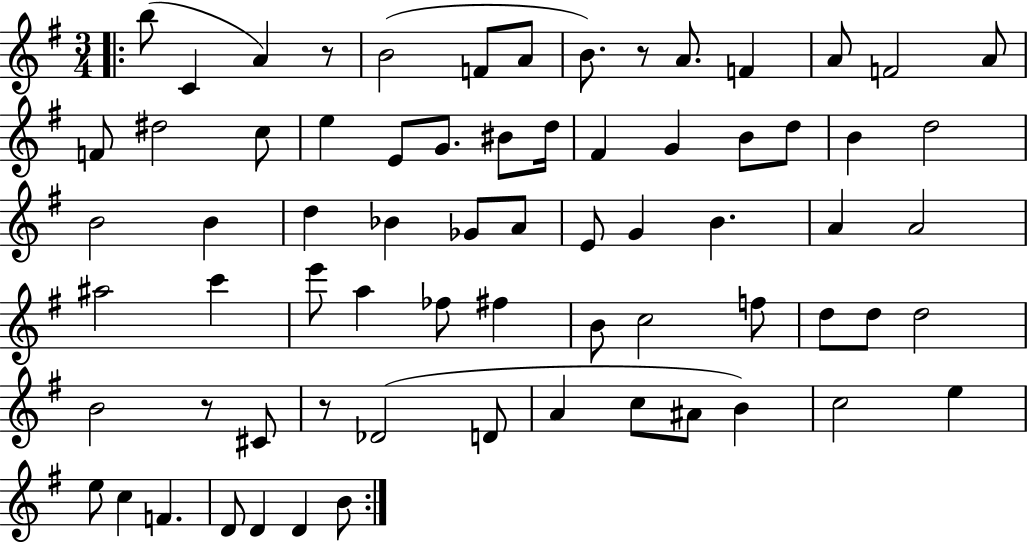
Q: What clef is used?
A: treble